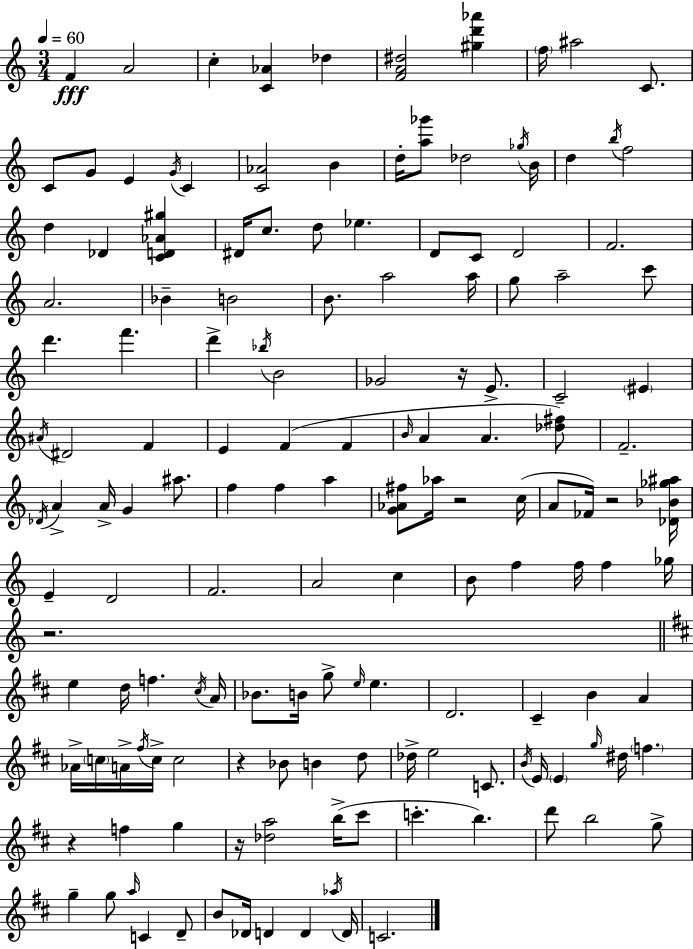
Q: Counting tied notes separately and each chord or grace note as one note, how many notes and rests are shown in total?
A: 150